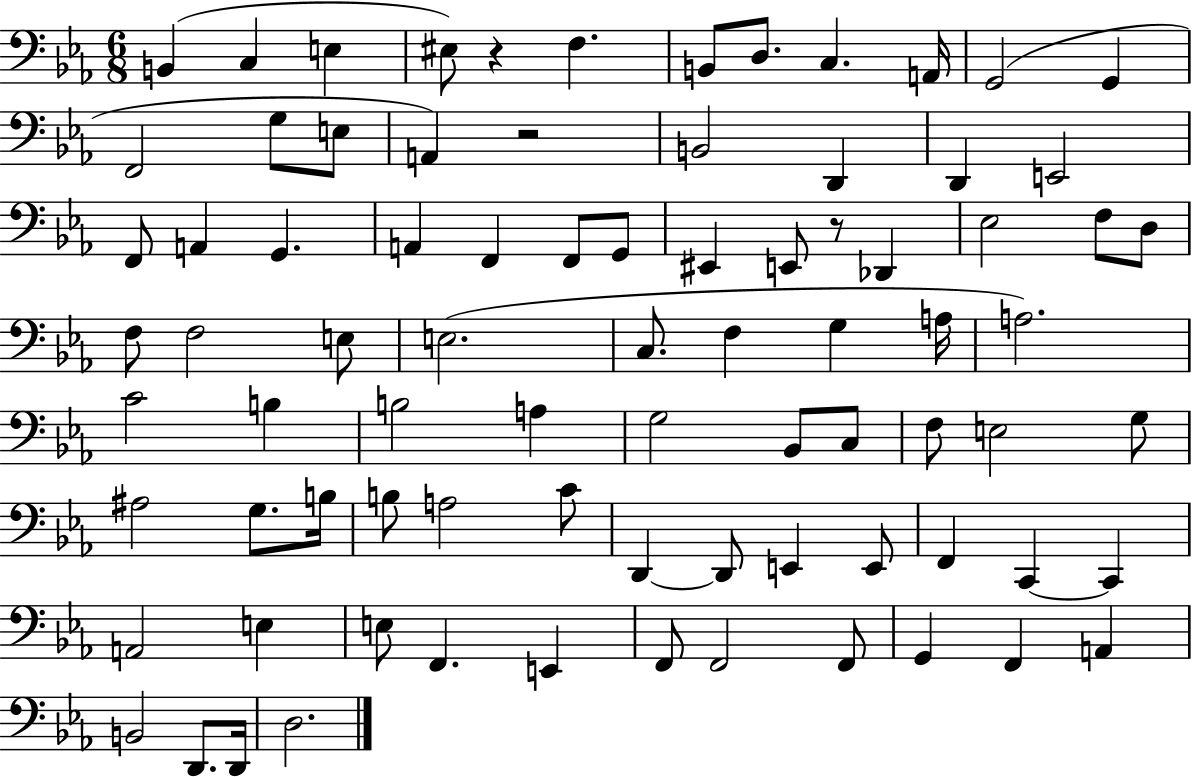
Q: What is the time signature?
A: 6/8